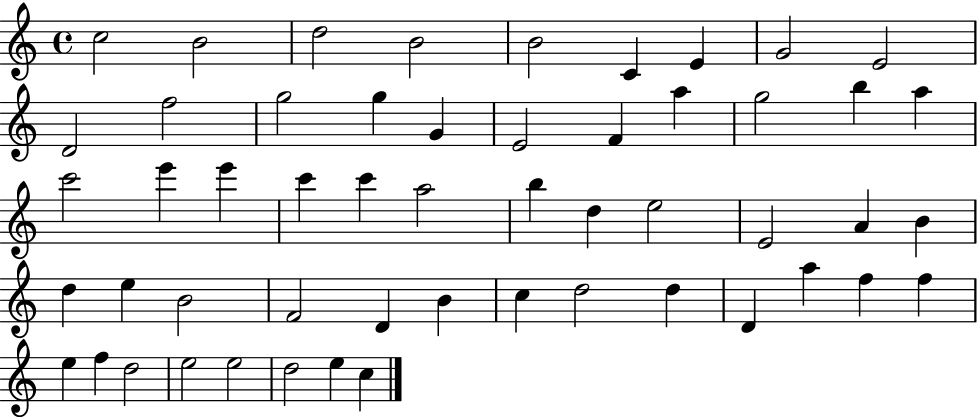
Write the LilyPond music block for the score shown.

{
  \clef treble
  \time 4/4
  \defaultTimeSignature
  \key c \major
  c''2 b'2 | d''2 b'2 | b'2 c'4 e'4 | g'2 e'2 | \break d'2 f''2 | g''2 g''4 g'4 | e'2 f'4 a''4 | g''2 b''4 a''4 | \break c'''2 e'''4 e'''4 | c'''4 c'''4 a''2 | b''4 d''4 e''2 | e'2 a'4 b'4 | \break d''4 e''4 b'2 | f'2 d'4 b'4 | c''4 d''2 d''4 | d'4 a''4 f''4 f''4 | \break e''4 f''4 d''2 | e''2 e''2 | d''2 e''4 c''4 | \bar "|."
}